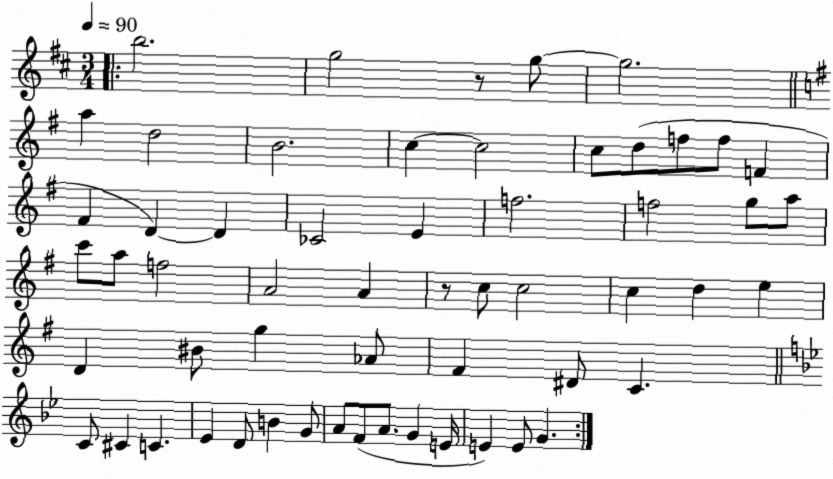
X:1
T:
M:3/4
L:1/8
Q:1/4=90
K:D
|: b6 | g4 z g- | g6 ||
K:Em
a2 d4 | B6 | c2- c4 | c (d =f =f =F2 |
F2 D2-) D2 | _C4 E2 | =f6 | =f4 g a |
c' a =f4 | A4 A2 | z c c4 | c2 d2 e2 |
D2 ^B g2 _A | F2 ^D C3 ||
K:Gm
C ^C2 =C3 | E2 D =B2 G | A (F A3/2 G2 =E/2 | =E2) =E G3 :|